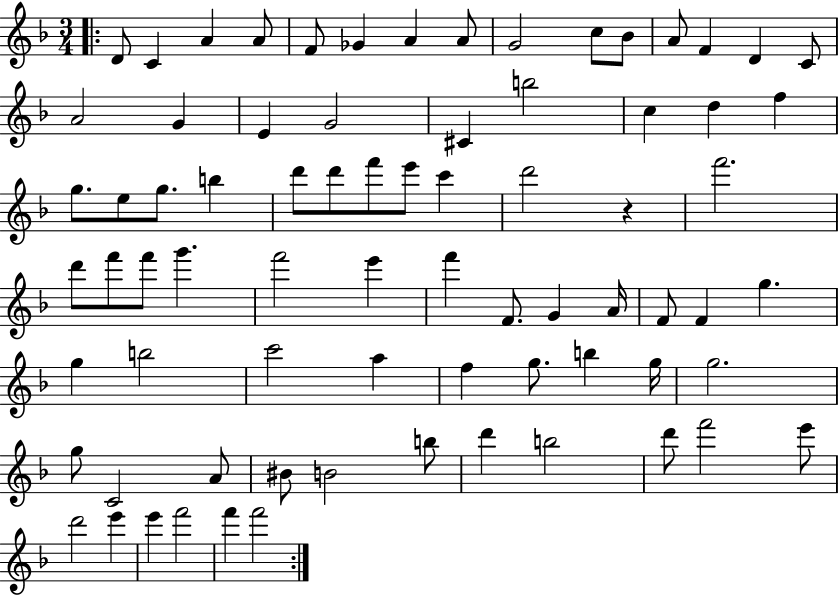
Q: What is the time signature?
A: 3/4